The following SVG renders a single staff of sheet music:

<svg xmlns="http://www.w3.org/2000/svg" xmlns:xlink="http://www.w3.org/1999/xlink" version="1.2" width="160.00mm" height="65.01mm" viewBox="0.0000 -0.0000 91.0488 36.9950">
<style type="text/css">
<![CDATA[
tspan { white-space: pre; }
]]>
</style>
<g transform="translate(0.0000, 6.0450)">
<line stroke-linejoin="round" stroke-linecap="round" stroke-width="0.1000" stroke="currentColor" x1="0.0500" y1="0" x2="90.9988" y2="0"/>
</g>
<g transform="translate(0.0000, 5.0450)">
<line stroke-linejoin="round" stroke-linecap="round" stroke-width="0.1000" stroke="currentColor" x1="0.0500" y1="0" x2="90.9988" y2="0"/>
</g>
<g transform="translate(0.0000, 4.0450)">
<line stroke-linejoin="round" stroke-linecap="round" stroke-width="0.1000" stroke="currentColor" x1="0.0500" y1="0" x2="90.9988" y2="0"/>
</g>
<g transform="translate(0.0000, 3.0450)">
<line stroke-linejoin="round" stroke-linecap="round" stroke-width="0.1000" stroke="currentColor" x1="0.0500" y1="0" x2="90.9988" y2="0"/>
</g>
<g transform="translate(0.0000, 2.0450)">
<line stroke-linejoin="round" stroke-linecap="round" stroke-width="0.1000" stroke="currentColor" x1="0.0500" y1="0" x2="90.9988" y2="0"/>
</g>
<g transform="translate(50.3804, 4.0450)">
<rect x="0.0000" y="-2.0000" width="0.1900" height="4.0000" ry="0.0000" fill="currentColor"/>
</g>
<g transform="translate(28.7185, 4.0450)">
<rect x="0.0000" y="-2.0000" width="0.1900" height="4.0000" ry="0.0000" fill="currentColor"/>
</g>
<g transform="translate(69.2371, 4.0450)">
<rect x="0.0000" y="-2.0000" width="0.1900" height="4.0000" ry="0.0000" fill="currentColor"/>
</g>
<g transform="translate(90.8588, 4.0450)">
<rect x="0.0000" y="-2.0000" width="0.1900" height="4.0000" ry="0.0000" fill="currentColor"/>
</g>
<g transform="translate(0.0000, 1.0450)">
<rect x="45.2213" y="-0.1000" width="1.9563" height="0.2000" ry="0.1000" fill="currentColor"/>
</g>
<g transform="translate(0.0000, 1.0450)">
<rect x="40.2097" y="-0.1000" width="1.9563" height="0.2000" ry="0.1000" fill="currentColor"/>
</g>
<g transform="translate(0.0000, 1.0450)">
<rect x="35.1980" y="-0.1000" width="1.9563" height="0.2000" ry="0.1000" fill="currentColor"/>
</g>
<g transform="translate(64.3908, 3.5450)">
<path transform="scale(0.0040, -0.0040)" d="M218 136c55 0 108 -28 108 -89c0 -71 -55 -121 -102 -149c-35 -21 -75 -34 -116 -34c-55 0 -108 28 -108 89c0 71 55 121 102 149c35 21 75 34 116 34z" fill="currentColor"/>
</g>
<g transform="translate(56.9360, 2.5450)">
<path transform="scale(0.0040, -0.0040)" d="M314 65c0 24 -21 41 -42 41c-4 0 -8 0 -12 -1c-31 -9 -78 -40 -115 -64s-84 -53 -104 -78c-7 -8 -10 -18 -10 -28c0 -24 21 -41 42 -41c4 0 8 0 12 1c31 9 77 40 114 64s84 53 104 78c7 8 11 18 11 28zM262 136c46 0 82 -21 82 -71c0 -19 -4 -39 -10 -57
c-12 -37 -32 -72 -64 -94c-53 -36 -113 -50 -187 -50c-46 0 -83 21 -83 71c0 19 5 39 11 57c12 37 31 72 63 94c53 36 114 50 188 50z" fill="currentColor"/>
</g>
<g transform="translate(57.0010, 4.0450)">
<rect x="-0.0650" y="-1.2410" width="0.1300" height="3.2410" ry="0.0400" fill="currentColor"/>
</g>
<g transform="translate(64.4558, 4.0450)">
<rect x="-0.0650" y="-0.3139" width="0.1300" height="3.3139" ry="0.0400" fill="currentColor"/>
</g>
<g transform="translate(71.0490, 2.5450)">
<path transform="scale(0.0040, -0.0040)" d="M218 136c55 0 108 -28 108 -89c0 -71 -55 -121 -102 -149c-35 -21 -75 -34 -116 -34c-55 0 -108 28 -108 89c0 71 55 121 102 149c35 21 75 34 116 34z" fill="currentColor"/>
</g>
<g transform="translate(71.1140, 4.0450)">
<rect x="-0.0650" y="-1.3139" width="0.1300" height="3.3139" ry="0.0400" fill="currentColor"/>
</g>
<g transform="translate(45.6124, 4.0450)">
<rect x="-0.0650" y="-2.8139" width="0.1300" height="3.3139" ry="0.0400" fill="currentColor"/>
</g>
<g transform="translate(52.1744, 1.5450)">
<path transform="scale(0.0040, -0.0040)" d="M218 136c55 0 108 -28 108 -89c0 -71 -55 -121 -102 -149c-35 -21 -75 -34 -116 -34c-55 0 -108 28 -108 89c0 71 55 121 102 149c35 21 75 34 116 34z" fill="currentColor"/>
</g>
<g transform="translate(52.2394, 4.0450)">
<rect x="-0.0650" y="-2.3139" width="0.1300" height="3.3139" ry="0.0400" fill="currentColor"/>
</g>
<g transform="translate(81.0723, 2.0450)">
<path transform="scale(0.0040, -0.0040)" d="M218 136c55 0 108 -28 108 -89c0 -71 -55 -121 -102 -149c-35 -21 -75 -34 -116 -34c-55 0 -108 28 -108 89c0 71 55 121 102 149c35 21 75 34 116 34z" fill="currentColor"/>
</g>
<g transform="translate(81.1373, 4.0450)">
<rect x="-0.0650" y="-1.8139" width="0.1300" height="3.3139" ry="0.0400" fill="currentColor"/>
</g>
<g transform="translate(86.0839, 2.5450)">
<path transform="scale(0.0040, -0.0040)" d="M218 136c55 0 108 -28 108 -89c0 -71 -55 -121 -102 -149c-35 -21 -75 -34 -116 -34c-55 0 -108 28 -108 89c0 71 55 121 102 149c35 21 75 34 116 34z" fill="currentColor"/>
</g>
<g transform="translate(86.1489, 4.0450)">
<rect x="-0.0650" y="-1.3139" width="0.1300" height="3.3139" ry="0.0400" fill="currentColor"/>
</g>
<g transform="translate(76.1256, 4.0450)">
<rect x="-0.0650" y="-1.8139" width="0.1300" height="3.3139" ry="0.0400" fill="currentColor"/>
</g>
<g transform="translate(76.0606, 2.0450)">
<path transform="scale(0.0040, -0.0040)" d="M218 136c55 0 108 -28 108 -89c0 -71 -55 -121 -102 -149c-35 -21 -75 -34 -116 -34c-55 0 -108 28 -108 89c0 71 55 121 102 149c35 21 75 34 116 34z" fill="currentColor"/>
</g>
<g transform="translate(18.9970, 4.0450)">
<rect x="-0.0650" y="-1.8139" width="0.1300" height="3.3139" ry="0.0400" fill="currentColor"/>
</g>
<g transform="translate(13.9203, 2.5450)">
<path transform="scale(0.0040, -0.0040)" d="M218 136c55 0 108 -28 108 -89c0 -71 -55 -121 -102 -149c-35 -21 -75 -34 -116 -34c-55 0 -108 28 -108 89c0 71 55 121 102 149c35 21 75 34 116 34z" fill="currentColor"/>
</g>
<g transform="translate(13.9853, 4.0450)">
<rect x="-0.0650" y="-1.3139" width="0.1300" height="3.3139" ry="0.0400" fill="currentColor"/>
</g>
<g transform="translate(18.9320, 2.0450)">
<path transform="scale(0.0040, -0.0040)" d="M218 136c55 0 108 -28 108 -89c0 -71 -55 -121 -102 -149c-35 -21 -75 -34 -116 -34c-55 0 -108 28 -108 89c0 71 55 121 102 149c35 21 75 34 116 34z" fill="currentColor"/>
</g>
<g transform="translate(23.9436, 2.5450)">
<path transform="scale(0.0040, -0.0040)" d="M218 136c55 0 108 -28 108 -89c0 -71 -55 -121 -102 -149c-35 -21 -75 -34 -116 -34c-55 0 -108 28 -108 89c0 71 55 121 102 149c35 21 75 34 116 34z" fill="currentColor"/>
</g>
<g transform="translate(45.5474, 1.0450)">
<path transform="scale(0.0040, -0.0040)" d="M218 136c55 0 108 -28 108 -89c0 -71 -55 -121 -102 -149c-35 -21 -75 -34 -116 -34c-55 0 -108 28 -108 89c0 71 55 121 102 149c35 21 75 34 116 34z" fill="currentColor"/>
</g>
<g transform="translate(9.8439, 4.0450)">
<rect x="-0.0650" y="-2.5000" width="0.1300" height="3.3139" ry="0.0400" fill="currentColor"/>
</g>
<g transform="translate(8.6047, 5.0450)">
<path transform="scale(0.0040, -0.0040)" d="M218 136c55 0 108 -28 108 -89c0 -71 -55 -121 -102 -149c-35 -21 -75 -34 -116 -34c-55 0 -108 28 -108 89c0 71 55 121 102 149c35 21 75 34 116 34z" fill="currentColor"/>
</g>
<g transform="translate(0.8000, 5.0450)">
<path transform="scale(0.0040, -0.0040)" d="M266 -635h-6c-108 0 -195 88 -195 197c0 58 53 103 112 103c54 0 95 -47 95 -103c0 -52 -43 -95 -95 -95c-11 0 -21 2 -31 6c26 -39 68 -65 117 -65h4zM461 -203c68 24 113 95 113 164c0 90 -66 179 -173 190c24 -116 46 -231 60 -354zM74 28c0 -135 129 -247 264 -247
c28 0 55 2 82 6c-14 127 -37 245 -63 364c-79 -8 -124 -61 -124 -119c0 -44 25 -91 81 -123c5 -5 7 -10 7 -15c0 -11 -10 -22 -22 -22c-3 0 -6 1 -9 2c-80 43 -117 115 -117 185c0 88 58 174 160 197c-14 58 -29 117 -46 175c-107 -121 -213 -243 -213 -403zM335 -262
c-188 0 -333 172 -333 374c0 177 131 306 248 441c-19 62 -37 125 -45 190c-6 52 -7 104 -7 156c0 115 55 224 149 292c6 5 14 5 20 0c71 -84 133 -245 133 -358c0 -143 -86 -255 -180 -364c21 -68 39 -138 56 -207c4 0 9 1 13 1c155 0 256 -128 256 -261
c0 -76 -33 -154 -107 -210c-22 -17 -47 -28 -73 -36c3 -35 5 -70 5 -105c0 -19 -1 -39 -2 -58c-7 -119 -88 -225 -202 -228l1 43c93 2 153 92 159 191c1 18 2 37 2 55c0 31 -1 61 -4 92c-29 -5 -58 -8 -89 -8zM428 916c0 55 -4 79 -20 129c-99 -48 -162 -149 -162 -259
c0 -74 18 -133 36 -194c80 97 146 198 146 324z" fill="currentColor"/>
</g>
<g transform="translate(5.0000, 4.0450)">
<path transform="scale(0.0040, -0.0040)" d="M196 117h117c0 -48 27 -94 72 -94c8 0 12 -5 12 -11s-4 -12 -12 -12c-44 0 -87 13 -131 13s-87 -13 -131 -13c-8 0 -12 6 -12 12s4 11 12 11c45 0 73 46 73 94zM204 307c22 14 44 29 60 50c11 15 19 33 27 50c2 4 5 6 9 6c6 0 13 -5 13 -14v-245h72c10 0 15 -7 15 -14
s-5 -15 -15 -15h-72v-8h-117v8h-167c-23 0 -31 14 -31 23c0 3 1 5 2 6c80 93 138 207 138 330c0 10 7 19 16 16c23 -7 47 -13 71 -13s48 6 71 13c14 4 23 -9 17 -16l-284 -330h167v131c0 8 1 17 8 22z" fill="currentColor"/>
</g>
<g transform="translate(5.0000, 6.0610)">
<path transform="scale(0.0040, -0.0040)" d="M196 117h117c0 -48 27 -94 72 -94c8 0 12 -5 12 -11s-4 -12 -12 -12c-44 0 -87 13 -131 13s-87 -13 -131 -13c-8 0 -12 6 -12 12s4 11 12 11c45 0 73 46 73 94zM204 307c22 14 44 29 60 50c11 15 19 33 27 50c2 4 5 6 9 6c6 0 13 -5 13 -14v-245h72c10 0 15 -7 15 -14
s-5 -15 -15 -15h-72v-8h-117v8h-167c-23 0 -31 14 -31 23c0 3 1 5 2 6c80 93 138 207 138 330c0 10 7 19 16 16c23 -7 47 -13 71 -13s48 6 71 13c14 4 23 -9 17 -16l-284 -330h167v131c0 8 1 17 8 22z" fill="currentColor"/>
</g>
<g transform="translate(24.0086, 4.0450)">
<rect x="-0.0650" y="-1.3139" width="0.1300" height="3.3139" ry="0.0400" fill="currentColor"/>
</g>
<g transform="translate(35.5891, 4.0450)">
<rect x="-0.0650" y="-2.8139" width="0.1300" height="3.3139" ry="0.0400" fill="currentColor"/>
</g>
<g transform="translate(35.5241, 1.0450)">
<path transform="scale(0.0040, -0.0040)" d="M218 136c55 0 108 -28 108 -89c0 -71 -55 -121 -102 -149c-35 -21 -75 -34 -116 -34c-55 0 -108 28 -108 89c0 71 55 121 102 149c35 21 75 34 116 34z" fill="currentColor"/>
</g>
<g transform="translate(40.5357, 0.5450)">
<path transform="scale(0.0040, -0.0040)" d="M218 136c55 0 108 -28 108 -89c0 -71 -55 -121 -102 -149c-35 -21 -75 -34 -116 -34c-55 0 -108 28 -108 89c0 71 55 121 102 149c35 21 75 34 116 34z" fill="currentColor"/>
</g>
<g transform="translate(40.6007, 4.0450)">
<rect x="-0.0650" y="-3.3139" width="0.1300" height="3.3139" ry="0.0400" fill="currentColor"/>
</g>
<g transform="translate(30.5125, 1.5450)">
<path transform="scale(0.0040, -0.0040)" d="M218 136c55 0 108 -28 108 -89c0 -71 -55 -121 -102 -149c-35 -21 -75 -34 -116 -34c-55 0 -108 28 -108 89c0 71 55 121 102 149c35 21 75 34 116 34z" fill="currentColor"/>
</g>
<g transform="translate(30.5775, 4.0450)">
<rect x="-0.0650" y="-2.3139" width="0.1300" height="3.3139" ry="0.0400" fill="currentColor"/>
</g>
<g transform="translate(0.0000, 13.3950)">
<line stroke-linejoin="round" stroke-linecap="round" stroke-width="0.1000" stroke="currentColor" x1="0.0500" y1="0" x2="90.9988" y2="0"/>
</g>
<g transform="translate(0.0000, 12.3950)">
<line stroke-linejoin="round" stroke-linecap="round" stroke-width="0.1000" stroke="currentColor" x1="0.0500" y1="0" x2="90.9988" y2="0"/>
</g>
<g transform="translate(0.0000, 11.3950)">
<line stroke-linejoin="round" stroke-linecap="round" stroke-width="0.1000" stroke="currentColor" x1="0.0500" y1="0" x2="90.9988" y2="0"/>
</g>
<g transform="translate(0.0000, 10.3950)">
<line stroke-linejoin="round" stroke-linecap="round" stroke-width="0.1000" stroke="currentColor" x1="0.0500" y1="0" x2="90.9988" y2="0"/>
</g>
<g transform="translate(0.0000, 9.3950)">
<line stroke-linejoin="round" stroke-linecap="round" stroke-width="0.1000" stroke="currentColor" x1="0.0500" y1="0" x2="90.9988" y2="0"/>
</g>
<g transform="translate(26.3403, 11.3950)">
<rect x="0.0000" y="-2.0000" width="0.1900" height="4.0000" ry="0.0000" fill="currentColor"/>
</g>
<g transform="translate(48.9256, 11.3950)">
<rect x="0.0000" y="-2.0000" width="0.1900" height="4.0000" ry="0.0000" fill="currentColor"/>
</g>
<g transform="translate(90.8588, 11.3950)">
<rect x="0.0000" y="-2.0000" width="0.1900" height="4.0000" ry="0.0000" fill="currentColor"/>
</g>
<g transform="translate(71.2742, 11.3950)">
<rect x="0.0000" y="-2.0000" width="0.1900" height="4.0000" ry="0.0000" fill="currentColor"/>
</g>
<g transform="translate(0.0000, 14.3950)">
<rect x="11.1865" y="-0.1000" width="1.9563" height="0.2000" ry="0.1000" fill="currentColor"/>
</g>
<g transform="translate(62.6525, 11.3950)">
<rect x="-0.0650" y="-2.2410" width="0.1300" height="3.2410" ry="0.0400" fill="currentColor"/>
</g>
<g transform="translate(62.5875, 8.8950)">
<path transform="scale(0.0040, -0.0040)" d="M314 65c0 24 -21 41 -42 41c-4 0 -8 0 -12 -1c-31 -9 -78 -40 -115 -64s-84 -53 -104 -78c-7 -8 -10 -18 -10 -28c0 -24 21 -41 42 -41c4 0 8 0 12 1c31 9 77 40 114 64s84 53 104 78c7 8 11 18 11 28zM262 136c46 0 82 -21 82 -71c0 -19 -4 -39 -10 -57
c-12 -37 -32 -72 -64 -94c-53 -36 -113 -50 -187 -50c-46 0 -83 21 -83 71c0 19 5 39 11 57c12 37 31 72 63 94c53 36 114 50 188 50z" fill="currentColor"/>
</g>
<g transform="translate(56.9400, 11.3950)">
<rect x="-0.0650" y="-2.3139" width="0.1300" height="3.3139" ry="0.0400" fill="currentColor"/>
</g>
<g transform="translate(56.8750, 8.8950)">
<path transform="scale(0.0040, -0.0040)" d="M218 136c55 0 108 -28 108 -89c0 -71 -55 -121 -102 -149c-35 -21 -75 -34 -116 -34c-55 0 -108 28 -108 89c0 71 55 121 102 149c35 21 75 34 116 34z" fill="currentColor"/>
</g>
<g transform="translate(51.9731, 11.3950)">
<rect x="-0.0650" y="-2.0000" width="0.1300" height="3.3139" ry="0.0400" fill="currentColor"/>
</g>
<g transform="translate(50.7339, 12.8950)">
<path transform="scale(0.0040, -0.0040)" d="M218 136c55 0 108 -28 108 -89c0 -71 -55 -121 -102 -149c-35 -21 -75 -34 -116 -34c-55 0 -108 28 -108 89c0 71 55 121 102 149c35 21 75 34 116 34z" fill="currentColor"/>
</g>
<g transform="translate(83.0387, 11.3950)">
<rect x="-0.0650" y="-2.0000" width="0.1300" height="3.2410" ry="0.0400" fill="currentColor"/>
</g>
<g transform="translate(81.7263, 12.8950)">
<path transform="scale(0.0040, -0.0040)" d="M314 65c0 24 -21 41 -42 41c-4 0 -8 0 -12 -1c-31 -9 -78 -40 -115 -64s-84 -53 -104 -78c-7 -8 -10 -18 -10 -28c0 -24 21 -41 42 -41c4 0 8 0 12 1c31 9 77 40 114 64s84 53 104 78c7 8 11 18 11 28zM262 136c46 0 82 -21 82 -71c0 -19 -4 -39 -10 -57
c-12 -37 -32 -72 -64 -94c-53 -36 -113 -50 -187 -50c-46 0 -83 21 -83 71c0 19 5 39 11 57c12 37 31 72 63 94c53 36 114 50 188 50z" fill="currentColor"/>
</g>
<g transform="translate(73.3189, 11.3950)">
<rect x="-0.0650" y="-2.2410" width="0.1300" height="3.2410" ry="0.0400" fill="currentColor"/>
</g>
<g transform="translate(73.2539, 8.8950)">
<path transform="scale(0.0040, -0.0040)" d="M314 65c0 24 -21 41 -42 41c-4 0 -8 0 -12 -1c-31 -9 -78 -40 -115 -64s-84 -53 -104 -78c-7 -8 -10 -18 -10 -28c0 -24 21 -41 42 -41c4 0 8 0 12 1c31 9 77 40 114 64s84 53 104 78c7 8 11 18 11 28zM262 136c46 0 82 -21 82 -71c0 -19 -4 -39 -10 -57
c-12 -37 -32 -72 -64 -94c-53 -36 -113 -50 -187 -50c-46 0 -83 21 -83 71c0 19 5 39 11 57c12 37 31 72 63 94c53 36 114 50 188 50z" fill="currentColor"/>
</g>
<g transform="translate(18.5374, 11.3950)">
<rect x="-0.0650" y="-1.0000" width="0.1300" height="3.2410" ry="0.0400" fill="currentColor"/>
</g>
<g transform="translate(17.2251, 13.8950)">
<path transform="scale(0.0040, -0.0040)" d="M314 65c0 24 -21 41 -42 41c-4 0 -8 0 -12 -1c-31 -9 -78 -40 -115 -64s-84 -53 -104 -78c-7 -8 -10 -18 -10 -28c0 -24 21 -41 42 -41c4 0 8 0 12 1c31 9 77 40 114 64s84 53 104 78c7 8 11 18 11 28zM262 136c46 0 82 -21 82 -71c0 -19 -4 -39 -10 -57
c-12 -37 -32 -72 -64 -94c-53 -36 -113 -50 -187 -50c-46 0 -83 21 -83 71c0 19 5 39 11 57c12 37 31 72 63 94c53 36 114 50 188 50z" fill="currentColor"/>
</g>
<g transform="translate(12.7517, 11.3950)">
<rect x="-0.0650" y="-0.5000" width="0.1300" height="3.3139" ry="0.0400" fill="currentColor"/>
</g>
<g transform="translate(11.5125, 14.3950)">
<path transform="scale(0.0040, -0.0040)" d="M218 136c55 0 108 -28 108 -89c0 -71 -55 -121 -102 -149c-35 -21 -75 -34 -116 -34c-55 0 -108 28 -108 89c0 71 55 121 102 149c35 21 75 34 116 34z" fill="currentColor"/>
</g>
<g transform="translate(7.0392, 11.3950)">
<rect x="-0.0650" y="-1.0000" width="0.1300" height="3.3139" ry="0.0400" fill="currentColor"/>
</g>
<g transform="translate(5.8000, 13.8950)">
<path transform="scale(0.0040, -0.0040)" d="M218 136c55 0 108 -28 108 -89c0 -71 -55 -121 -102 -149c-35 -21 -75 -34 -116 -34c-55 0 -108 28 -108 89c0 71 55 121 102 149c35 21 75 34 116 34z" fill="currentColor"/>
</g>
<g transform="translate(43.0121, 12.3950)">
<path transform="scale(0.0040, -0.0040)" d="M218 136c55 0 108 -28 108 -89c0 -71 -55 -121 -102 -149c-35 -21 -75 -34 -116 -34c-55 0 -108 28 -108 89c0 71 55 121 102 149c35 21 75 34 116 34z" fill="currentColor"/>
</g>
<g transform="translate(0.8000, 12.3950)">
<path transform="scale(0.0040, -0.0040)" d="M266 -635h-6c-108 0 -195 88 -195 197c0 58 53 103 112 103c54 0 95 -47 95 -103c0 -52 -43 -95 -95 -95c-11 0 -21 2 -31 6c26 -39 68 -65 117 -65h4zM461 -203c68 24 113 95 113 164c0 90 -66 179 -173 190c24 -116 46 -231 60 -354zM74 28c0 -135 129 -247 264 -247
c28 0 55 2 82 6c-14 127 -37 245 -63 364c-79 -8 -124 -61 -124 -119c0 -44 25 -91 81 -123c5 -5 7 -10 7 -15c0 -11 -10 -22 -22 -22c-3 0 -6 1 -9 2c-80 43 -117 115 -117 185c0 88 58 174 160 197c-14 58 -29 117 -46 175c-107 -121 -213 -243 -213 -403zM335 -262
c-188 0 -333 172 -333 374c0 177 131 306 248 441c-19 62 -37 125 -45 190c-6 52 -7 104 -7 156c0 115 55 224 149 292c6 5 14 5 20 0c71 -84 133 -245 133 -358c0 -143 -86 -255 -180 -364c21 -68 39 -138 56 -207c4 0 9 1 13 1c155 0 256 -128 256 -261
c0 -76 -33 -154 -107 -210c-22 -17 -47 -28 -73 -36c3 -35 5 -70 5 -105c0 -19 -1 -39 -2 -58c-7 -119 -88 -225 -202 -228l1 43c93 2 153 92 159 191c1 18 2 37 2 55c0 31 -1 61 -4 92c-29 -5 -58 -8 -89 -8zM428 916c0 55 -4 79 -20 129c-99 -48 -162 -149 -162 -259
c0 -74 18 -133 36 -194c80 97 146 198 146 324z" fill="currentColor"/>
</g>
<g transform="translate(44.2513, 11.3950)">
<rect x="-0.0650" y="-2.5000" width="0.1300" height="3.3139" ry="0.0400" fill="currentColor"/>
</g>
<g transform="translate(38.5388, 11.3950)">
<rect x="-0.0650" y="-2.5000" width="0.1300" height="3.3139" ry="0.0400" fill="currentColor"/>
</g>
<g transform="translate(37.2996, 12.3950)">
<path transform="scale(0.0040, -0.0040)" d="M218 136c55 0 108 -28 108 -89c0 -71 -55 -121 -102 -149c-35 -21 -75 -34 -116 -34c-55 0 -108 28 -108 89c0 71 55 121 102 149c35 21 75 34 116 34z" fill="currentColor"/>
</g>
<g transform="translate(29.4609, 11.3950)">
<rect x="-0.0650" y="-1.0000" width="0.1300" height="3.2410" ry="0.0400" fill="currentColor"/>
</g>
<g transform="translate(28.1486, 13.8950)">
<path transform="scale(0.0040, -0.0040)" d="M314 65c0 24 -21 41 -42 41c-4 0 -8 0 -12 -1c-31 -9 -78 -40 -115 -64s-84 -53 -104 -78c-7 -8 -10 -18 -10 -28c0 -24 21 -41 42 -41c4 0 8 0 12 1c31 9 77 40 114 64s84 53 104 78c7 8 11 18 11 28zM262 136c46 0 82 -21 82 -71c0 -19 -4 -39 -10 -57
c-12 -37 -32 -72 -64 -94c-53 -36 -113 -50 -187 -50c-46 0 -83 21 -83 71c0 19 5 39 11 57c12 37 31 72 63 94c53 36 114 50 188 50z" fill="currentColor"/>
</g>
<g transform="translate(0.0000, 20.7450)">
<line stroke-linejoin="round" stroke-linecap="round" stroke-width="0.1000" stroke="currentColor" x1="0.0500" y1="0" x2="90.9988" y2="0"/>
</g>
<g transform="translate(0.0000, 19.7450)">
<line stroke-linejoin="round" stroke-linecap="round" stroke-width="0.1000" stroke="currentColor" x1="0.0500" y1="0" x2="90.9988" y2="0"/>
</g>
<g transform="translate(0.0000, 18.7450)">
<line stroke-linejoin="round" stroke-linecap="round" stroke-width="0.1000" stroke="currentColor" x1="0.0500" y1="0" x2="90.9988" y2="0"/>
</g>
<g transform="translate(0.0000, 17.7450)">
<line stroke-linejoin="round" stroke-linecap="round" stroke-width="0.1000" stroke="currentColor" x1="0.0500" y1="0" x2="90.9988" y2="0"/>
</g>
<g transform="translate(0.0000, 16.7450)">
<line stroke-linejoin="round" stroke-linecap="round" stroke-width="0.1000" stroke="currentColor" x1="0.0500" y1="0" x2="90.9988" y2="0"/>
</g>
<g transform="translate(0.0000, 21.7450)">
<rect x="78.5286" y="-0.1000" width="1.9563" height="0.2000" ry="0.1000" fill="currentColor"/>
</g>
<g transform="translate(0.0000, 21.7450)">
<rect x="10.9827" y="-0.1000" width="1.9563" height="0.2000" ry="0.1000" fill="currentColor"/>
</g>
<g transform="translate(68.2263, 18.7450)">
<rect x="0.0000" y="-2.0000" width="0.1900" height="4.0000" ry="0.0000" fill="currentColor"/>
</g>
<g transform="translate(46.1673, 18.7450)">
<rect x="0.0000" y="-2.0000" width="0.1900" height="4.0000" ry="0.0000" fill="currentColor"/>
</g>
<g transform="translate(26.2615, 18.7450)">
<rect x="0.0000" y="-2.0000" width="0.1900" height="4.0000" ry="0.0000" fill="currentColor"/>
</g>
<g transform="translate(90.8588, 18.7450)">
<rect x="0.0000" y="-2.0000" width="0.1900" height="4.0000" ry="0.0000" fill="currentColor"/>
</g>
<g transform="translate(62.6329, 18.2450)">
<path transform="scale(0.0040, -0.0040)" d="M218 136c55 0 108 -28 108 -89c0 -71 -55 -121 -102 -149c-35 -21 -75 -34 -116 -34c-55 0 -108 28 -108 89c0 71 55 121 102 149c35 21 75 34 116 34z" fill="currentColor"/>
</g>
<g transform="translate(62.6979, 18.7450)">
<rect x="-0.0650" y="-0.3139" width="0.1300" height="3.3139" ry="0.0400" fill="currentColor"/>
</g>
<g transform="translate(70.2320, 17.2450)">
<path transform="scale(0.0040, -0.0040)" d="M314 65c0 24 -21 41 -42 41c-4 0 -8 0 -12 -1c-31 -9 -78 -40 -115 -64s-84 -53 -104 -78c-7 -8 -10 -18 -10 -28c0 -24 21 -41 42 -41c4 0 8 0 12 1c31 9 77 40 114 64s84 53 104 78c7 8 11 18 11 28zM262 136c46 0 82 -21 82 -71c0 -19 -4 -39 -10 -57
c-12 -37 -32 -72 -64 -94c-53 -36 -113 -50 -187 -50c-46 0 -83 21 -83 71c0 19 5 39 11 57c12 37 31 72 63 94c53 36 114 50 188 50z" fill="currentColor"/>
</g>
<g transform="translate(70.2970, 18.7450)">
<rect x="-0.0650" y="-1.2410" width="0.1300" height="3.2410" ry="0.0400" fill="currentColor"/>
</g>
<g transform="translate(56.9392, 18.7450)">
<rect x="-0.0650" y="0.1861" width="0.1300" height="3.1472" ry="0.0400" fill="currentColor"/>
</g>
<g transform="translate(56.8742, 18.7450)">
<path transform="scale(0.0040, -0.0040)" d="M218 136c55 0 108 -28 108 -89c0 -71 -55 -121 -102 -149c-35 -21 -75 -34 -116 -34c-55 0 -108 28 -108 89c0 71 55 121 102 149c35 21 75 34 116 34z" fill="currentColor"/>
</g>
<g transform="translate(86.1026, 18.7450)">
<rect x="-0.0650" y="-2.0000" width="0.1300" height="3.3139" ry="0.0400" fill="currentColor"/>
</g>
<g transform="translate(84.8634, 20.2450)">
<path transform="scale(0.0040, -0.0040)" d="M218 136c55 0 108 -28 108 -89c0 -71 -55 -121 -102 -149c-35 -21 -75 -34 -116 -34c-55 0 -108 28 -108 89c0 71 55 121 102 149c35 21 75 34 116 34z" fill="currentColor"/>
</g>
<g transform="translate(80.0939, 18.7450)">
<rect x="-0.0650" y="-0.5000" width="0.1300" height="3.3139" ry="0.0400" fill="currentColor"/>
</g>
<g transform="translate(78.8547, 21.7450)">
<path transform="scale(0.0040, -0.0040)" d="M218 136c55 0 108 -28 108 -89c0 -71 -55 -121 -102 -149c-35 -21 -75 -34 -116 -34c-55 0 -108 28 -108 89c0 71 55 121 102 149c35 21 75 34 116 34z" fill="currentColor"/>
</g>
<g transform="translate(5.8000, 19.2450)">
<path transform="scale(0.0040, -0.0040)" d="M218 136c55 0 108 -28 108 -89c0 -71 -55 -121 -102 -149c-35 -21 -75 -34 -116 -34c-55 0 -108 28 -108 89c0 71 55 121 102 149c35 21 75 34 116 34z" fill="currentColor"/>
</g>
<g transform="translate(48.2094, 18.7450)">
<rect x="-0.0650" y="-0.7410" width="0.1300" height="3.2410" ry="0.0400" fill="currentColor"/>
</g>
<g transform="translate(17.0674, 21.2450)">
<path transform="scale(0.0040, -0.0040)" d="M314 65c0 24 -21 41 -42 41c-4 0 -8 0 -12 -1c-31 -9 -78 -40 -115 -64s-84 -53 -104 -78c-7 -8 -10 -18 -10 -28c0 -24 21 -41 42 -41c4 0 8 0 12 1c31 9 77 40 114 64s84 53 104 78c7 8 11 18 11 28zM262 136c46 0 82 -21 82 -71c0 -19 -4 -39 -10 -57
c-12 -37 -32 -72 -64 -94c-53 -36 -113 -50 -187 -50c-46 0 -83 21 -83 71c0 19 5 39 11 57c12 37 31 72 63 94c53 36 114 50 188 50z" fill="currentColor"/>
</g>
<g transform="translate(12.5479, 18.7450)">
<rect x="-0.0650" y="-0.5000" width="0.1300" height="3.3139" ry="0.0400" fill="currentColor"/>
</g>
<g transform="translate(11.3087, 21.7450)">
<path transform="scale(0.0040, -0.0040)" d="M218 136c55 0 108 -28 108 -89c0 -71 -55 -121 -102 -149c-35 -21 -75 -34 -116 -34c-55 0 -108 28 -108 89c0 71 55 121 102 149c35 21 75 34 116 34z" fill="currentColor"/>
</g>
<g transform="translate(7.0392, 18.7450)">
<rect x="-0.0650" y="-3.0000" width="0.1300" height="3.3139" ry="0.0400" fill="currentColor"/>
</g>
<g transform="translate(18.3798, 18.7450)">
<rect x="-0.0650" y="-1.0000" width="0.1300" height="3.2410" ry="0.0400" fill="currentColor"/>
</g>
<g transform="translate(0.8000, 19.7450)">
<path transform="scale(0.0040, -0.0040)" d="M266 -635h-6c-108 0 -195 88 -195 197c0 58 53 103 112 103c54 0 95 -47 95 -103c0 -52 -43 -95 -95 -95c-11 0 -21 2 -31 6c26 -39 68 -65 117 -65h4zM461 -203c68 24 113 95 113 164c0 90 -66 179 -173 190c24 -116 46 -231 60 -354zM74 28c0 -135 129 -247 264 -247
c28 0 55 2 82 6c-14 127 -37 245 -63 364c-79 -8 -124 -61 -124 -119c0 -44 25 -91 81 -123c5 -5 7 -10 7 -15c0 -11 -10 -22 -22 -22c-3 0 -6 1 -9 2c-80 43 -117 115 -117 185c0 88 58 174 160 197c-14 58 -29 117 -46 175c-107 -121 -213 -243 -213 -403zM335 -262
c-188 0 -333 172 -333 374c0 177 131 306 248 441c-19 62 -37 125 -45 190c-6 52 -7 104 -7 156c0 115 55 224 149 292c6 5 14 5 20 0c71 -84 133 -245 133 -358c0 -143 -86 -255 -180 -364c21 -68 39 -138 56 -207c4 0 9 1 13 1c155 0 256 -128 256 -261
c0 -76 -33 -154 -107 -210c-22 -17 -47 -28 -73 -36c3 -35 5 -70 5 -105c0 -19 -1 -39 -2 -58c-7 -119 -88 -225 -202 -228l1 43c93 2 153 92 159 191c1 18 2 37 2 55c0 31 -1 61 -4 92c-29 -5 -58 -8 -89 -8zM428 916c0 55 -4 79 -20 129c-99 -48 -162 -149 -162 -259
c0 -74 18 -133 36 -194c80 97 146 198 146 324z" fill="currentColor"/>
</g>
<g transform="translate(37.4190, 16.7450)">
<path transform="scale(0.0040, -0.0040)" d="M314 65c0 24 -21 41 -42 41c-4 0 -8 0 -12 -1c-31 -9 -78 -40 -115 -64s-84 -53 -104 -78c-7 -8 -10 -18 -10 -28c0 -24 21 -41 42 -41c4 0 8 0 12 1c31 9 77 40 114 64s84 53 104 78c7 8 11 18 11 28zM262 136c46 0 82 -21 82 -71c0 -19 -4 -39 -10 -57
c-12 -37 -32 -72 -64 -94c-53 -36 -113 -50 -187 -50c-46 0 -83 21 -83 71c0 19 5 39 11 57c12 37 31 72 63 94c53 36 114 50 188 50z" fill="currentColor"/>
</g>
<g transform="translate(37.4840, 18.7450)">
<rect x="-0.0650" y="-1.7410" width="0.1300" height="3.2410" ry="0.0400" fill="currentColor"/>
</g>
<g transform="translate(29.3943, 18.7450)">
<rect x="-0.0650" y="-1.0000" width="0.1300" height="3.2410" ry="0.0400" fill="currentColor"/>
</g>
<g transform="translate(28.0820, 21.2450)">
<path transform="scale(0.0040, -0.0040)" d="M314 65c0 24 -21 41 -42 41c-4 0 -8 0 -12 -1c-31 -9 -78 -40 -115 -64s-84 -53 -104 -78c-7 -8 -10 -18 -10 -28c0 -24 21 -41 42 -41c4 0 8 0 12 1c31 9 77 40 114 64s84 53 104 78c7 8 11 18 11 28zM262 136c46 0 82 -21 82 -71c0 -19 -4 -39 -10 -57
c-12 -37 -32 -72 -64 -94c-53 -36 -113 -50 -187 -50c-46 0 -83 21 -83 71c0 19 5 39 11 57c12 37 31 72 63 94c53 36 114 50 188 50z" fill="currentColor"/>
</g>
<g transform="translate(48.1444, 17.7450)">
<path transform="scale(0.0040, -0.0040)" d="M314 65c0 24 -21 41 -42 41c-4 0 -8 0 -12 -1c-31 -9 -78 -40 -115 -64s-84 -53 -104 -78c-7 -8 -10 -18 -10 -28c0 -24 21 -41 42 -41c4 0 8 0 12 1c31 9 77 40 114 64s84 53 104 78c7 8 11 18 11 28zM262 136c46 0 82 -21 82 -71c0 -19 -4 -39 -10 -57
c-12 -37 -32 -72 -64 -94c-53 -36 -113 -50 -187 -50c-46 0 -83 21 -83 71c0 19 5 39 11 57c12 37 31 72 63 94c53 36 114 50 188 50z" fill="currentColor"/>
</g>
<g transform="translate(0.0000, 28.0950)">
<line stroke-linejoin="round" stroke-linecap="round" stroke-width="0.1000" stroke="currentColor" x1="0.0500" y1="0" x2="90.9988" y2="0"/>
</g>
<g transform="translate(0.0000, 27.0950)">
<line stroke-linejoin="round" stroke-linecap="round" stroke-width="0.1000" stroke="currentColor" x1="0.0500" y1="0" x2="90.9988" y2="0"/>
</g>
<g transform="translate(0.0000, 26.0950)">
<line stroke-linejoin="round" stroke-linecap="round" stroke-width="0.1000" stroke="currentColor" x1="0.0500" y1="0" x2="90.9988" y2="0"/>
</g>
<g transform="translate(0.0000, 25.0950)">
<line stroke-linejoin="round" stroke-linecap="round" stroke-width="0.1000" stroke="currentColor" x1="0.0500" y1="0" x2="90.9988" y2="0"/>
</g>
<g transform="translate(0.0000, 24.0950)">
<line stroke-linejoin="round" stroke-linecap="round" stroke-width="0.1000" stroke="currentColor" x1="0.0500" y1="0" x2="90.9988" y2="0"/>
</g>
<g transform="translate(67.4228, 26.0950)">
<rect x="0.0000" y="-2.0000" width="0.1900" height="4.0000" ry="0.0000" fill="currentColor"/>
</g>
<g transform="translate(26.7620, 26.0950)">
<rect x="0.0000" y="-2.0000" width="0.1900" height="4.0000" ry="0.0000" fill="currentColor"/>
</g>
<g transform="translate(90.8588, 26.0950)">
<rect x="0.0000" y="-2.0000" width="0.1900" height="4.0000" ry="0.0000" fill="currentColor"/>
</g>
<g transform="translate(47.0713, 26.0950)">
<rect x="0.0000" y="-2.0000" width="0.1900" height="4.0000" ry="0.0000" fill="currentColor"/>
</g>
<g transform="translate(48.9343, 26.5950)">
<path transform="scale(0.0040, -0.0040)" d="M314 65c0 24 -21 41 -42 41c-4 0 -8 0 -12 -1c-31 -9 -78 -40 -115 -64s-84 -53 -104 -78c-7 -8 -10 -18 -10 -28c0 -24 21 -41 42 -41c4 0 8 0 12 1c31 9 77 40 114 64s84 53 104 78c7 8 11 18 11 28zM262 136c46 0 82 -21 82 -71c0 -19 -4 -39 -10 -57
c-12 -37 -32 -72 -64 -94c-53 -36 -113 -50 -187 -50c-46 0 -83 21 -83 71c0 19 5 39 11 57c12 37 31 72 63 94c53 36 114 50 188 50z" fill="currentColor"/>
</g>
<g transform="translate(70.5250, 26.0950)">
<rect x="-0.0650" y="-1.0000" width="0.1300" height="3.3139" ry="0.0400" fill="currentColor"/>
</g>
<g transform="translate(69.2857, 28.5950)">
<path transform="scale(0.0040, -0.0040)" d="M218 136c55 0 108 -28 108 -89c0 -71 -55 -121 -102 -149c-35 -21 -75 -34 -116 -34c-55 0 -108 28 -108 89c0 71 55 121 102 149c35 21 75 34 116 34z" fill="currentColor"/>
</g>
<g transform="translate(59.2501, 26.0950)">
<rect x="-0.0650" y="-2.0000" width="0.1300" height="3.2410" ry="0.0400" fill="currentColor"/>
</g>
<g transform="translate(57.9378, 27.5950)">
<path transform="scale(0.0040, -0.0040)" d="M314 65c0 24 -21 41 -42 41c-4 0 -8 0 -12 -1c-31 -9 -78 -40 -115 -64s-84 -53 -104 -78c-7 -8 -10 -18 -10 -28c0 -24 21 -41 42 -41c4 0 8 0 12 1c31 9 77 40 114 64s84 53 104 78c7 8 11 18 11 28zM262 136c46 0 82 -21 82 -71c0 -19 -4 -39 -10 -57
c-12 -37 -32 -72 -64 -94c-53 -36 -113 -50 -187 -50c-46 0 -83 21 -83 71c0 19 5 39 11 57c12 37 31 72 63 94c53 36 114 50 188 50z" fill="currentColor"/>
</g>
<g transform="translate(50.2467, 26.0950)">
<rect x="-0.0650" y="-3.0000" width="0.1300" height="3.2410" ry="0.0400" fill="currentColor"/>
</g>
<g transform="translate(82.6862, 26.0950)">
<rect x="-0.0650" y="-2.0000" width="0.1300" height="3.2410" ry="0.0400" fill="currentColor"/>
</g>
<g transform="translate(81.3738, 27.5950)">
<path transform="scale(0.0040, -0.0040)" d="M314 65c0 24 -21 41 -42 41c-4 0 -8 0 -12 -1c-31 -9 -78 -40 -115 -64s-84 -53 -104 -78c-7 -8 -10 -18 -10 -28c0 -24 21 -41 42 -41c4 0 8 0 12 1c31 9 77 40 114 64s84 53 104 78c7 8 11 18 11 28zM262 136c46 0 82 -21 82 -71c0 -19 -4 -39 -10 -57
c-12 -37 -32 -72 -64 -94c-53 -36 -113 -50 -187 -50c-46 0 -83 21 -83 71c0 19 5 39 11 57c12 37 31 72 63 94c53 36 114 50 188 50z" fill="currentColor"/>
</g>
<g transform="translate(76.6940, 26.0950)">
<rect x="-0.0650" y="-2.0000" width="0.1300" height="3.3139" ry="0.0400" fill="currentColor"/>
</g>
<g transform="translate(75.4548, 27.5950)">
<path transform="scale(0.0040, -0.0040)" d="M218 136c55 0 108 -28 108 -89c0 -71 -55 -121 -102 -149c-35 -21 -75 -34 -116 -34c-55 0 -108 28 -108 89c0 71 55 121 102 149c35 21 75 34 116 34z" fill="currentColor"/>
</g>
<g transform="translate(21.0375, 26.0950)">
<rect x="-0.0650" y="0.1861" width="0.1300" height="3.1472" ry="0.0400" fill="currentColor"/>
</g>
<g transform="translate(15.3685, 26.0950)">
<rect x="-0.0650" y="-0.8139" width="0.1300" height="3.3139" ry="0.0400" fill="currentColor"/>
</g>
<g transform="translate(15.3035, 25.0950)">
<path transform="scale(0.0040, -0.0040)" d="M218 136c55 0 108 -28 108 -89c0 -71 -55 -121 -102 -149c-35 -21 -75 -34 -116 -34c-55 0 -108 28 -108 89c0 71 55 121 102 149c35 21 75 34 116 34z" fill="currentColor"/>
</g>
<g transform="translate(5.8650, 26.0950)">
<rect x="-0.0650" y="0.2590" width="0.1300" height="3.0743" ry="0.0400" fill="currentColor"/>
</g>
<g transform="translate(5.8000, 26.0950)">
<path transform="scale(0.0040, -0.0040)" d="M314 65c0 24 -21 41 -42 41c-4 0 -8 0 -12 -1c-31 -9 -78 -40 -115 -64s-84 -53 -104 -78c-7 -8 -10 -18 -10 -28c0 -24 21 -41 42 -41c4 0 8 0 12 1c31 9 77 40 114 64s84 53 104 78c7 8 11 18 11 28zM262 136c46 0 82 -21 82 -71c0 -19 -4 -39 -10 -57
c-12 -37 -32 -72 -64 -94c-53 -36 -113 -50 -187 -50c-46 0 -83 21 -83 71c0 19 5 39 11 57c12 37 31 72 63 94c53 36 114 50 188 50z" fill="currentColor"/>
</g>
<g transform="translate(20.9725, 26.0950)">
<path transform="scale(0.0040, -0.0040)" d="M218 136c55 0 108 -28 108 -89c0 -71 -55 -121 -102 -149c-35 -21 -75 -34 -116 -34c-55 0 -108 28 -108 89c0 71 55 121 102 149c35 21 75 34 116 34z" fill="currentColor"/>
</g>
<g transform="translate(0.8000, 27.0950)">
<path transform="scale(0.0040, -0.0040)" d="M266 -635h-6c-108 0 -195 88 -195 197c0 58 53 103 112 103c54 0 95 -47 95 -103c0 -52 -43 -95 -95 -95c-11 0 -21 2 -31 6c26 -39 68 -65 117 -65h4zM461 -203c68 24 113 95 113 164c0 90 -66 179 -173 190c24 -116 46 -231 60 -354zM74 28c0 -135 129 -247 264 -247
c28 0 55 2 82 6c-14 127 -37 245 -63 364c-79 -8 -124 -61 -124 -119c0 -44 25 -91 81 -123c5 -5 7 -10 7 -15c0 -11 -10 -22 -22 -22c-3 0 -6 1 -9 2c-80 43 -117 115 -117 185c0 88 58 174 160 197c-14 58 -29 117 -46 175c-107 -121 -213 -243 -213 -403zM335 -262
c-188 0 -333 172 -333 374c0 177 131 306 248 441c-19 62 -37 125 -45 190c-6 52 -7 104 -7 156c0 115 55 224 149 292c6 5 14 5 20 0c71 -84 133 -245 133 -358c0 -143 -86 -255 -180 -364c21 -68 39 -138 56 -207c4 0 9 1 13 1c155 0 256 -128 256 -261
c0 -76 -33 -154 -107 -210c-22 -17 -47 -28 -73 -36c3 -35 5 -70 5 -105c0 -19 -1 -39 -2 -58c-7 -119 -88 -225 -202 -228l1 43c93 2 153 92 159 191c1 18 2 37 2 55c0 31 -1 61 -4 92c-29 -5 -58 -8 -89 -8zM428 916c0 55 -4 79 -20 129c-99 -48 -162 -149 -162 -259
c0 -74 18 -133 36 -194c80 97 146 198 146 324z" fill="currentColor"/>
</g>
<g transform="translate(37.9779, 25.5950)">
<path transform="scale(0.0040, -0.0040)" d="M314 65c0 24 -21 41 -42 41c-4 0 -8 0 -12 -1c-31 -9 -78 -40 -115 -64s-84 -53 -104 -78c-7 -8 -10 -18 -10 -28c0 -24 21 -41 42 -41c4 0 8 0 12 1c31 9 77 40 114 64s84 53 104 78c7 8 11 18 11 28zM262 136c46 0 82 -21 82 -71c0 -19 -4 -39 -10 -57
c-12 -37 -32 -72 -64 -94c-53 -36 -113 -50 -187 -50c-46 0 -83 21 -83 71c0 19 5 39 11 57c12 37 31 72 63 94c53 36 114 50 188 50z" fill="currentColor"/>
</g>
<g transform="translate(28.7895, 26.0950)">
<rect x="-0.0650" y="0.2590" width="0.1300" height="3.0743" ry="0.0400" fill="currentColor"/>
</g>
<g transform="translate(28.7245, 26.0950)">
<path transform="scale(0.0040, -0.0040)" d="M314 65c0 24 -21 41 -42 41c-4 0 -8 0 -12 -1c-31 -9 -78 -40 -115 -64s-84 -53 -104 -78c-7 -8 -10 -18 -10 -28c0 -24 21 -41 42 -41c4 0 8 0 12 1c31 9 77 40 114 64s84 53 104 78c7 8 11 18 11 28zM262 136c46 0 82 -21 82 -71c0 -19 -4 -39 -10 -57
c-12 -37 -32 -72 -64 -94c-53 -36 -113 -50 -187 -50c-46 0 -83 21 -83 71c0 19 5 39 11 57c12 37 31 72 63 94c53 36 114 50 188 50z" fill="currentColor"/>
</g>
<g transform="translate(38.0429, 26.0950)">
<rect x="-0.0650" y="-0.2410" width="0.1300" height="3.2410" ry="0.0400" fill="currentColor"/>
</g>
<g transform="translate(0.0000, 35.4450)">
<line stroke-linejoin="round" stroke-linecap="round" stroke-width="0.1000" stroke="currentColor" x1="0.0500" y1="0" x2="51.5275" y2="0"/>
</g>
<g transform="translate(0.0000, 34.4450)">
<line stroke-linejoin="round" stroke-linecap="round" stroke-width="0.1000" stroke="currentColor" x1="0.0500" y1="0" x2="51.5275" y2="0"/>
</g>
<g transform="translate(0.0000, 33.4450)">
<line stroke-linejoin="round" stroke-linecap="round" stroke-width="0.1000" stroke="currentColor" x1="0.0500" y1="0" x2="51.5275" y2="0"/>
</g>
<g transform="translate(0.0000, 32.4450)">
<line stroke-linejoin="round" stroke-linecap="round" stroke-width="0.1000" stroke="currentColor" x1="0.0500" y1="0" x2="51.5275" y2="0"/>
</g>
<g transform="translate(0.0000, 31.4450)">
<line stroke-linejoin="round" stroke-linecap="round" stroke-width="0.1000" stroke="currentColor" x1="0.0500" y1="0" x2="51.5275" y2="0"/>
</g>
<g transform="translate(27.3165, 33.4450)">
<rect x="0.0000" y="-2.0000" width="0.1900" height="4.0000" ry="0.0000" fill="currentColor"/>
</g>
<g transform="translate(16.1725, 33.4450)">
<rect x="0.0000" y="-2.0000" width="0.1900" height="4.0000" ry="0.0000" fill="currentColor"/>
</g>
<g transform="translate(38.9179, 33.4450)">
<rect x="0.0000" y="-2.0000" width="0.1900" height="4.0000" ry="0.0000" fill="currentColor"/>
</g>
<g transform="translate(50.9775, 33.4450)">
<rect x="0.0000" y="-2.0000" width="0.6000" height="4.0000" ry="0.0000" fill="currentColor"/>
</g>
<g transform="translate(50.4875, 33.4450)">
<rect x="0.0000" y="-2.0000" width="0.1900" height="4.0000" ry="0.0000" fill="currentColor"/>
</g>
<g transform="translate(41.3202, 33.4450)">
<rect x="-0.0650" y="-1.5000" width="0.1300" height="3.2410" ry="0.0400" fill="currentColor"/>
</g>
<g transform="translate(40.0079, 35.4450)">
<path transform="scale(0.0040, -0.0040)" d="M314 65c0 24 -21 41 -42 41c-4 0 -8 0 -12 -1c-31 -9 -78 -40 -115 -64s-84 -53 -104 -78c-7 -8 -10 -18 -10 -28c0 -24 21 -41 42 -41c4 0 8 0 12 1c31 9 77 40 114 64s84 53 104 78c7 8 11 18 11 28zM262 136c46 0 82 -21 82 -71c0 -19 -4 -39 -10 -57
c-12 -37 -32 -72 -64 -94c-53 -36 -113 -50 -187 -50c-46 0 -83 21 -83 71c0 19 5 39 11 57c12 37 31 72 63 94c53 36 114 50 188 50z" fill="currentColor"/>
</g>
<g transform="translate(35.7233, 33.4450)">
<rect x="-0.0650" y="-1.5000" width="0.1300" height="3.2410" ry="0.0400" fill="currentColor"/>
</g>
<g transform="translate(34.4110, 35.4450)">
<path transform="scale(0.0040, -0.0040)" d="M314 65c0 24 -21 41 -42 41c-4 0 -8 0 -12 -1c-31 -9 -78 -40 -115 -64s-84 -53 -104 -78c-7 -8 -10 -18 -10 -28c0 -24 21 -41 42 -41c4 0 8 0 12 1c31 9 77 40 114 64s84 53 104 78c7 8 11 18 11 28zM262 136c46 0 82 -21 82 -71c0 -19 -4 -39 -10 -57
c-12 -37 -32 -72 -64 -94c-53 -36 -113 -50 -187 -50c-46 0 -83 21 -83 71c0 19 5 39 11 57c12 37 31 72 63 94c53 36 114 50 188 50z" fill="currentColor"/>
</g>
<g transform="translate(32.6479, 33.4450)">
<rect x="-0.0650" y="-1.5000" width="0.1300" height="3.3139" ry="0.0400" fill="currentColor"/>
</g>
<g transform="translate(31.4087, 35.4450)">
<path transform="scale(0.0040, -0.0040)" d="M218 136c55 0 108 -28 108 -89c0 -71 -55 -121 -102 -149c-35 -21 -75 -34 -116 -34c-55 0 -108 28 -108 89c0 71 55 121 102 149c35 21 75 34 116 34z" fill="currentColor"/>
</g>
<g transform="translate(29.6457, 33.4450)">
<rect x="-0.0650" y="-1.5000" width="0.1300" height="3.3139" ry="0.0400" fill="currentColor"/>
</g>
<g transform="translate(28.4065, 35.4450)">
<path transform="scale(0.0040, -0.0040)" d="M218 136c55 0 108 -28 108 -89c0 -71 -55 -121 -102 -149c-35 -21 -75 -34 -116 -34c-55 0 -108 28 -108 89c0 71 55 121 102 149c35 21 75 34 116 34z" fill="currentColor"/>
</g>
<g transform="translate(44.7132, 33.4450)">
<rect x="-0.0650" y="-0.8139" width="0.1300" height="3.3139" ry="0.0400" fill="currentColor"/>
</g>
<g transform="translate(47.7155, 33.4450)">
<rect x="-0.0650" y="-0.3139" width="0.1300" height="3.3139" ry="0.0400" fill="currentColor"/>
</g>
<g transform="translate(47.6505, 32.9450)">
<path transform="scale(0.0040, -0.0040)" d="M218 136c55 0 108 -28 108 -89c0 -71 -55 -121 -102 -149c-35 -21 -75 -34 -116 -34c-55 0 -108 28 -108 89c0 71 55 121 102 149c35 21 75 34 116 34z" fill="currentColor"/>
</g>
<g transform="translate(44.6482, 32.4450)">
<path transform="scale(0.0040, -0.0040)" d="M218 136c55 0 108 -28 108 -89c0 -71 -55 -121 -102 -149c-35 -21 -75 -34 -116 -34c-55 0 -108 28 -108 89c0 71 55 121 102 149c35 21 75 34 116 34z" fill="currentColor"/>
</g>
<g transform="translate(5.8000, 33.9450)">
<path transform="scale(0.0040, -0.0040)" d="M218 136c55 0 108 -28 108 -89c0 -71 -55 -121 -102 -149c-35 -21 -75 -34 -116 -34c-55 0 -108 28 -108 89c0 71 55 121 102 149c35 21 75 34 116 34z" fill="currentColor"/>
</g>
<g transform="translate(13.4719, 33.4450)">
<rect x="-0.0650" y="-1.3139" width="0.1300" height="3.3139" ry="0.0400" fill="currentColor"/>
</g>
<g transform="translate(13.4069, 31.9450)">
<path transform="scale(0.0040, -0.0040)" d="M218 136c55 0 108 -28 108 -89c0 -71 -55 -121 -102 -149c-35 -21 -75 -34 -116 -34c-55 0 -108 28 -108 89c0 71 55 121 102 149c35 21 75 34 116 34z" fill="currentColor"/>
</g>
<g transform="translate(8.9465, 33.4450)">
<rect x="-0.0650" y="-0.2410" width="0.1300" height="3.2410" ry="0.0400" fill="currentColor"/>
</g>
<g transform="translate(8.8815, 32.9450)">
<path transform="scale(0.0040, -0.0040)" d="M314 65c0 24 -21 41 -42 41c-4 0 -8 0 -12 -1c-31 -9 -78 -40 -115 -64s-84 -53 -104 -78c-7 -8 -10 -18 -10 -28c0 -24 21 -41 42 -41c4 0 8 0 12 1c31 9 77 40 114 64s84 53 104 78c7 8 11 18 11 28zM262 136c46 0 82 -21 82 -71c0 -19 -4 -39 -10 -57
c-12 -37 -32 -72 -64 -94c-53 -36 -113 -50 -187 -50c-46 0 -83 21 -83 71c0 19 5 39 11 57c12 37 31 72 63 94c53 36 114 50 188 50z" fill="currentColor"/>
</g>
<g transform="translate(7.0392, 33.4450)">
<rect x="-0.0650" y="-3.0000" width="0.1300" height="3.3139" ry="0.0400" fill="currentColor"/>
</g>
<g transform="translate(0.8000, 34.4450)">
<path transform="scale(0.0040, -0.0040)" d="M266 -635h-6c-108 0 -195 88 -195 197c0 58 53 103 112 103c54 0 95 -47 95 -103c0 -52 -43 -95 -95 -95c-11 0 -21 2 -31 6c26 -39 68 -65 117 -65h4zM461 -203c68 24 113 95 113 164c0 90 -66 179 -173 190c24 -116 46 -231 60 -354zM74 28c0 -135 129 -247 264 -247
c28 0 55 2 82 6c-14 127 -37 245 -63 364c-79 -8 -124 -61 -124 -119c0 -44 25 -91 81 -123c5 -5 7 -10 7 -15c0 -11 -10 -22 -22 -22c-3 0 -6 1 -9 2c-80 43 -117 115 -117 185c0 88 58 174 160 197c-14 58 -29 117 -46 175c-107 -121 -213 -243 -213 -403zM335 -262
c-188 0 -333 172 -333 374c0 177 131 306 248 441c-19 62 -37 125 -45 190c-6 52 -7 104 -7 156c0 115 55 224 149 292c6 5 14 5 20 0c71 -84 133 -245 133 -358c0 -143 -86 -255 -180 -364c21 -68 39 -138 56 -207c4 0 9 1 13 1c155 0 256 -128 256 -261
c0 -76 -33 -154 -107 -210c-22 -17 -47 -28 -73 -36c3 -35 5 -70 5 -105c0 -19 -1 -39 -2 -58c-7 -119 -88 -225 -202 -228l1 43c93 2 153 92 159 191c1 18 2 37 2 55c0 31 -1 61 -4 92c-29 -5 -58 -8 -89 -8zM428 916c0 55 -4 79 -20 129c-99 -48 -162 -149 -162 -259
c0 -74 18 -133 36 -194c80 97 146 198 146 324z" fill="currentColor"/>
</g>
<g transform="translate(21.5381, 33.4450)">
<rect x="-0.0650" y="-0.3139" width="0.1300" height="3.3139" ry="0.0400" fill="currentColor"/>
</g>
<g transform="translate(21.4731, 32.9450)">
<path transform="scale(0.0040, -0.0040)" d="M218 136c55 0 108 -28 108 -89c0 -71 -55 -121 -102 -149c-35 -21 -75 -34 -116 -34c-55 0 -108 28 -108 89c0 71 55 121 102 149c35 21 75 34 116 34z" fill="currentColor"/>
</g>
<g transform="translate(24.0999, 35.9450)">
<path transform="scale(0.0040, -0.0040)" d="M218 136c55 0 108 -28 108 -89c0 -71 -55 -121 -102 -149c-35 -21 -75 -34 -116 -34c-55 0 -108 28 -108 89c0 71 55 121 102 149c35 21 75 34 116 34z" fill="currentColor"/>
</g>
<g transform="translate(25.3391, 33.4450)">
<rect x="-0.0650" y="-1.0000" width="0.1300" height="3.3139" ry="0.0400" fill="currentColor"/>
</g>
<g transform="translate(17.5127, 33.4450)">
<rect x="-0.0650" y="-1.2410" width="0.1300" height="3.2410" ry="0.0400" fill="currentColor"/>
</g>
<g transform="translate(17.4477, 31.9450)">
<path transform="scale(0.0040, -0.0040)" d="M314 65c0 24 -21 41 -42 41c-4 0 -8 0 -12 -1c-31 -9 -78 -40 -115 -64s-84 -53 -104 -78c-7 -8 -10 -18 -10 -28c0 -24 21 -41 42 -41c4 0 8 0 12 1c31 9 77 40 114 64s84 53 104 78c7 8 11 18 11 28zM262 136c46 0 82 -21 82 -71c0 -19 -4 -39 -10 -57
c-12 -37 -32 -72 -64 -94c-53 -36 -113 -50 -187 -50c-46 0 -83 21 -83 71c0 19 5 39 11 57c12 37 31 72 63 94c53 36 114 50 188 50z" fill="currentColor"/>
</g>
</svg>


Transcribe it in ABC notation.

X:1
T:
M:4/4
L:1/8
K:C
G2 e2 f2 e2 | g2 a2 b2 a2 | g2 e4 c2 | e2 f2 f2 e2 |
D2 C2 D4 | D4 G2 G2 | F2 g2 g4 | g4 F4 |
A2 C2 D4 | D4 f4 | d4 B2 c2 | e4 C2 F2 |
B4 d2 B2 | B4 c4 | A4 F4 | D2 F2 F4 |
A2 c4 e2 | e4 c2 D2 | E2 E2 E4 | E4 d2 c2 |]